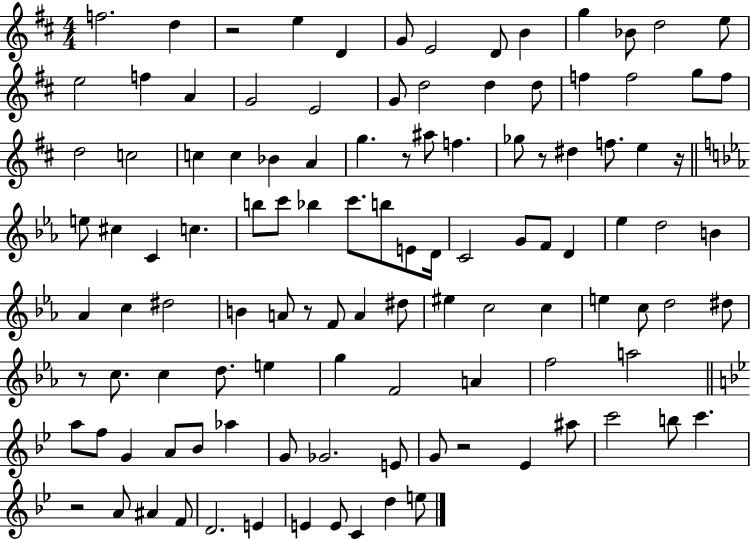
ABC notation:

X:1
T:
M:4/4
L:1/8
K:D
=f6 d2 | z4 e2 D2 | G E4 D B2 | g2 _B d4 e |
e4 =f2 A2 | G4 E4 | G d4 d2 d | =f2 =f4 g =f |
d4 =c4 | =c2 =c2 _B2 A2 | g3 z ^a =f3 | _g z ^d2 =f3/2 e2 z/2 ||
K:Cm
=e ^c2 =C2 =c3 | =b c' _b2 c'3/2 =b =E D/2 | C4 G F D2 | e2 d4 =B2 |
A2 c2 ^d4 | =B2 =A z F =A2 ^d | ^e2 c4 c2 | =e2 c d4 ^d |
z c3/2 c2 d3/2 =e2 | g2 F4 =A2 | f4 =a4 ||
K:Bb
a f G2 A B _a2 | G _G6 =E | G z4 E2 ^a | c'4 =b c'3 |
z4 A ^A2 F | D6 =E2 | =E2 =E C2 d2 =e |]